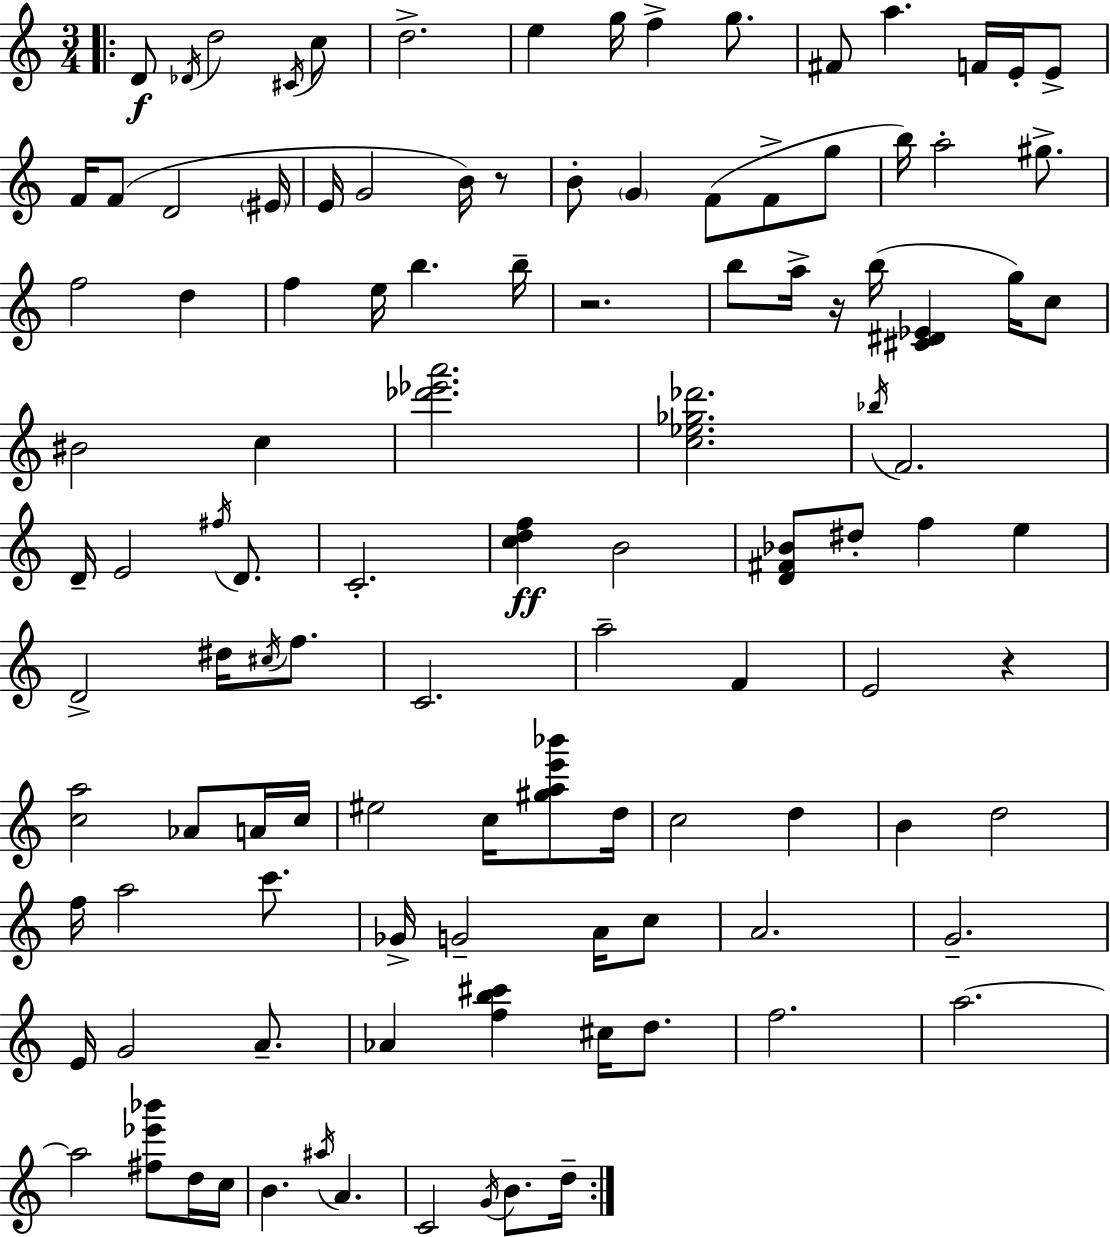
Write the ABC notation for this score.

X:1
T:
M:3/4
L:1/8
K:C
|: !f!D {/_D/2} =d4 {/^C/2} =c | !accent!d6 | e2 g/2 !accent!f2 g3/2 | ^F a3 =F/2 .E/2 !accent!E |
F/2 (F D4 ^E/2 | E/2 G4 B/2) z | .B G2 (F !accent!F g | b/2) .a4 !accent!^g3/2 |
f4 d2 | f2 e/2 b3 !tenuto!b/2 | z6 | b !accent!a/2 z/2 (b/2 [^C^D_E]2 g/2) =c |
^B4 c2 | [_d'_e'a']6 | [c_e_g_d']6 | {/_b/2} F6 |
!tenuto!D/2 E4 {/^f/2} D3/2 | .C6 | !ff![cdf]2 B4 | [D^F_B] .^d =f2 e2 |
!accent!D4 ^d/2 {/^c/2} f3/2 | C6 | !tenuto!a4 F2 | E4 z2 |
[ca]4 _A =A/2 c/2 | ^e4 c/2 [^ga=e'_b'] d/2 | c4 d2 | B2 d4 |
f/2 a4 c'3/2 | !accent!_G/2 !tenuto!=G4 A/2 c | A6 | !tenuto!G6 |
E/2 G4 !tenuto!A3/2 | _A2 [fb^c']2 ^c/2 d3/2 | f6 | a6- |
a4 [^f_e'_b'] d/2 c/2 | B3 {/^a/2} =A3 | C4 {/G/2} B3/2 !tenuto!d/2 :|